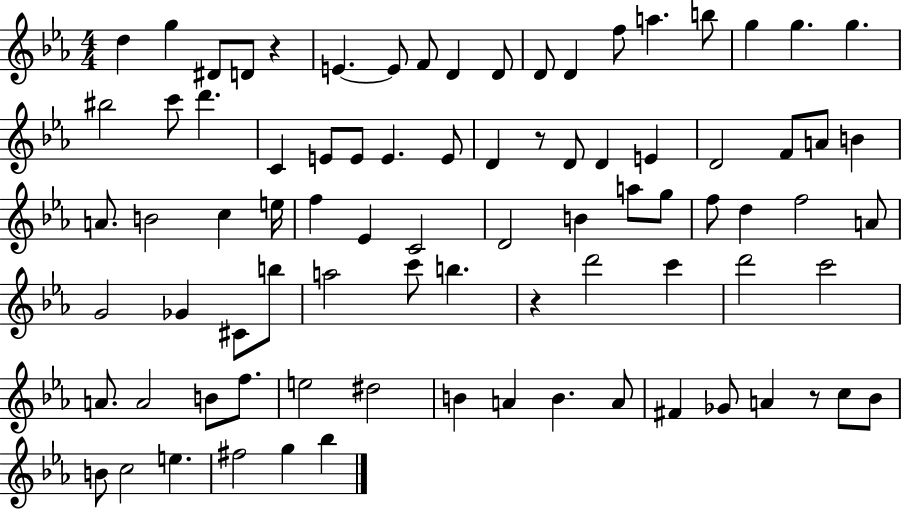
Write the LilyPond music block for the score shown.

{
  \clef treble
  \numericTimeSignature
  \time 4/4
  \key ees \major
  d''4 g''4 dis'8 d'8 r4 | e'4.~ e'8 f'8 d'4 d'8 | d'8 d'4 f''8 a''4. b''8 | g''4 g''4. g''4. | \break bis''2 c'''8 d'''4. | c'4 e'8 e'8 e'4. e'8 | d'4 r8 d'8 d'4 e'4 | d'2 f'8 a'8 b'4 | \break a'8. b'2 c''4 e''16 | f''4 ees'4 c'2 | d'2 b'4 a''8 g''8 | f''8 d''4 f''2 a'8 | \break g'2 ges'4 cis'8 b''8 | a''2 c'''8 b''4. | r4 d'''2 c'''4 | d'''2 c'''2 | \break a'8. a'2 b'8 f''8. | e''2 dis''2 | b'4 a'4 b'4. a'8 | fis'4 ges'8 a'4 r8 c''8 bes'8 | \break b'8 c''2 e''4. | fis''2 g''4 bes''4 | \bar "|."
}